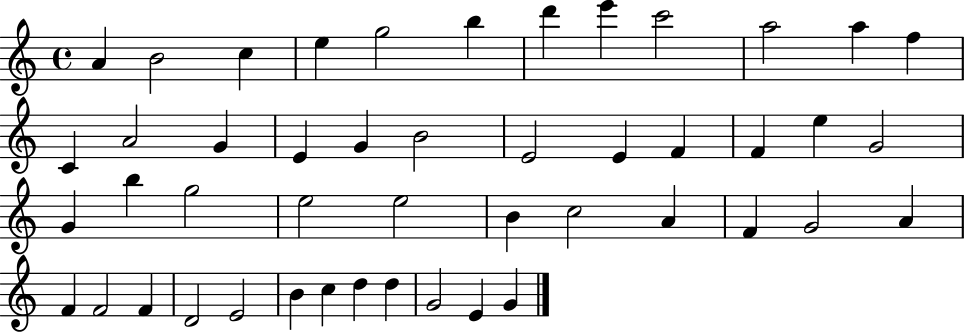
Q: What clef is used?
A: treble